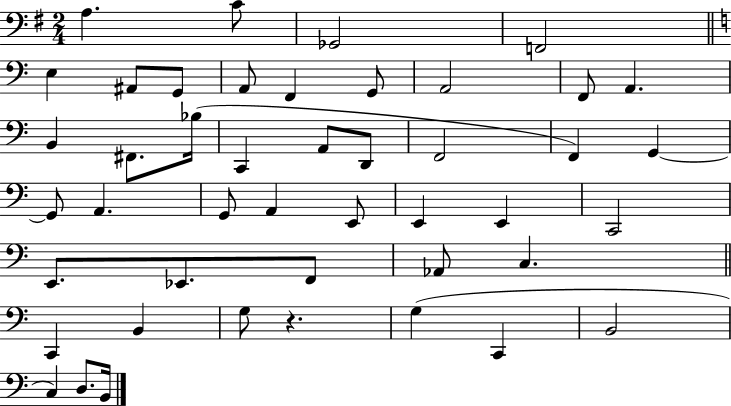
A3/q. C4/e Gb2/h F2/h E3/q A#2/e G2/e A2/e F2/q G2/e A2/h F2/e A2/q. B2/q F#2/e. Bb3/s C2/q A2/e D2/e F2/h F2/q G2/q G2/e A2/q. G2/e A2/q E2/e E2/q E2/q C2/h E2/e. Eb2/e. F2/e Ab2/e C3/q. C2/q B2/q G3/e R/q. G3/q C2/q B2/h C3/q D3/e. B2/s